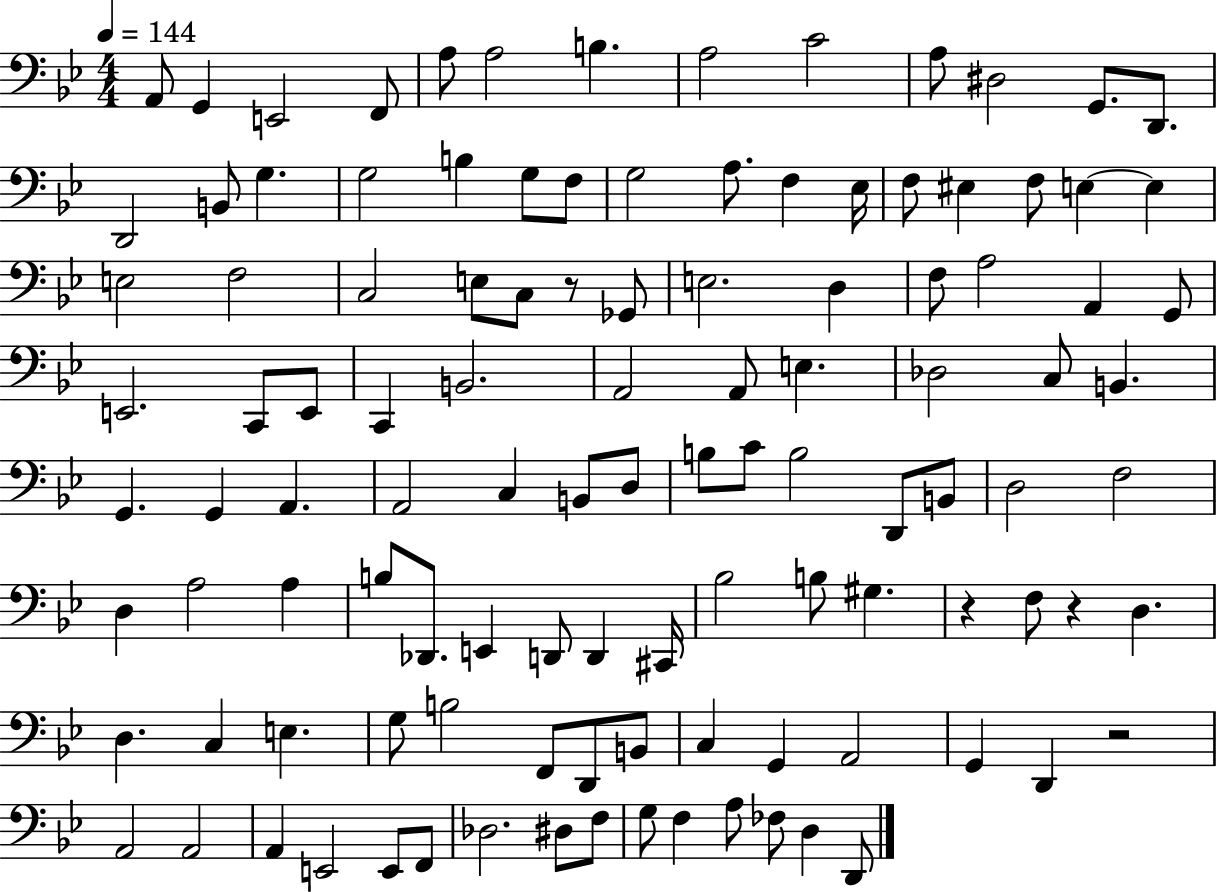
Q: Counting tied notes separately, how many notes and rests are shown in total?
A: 112